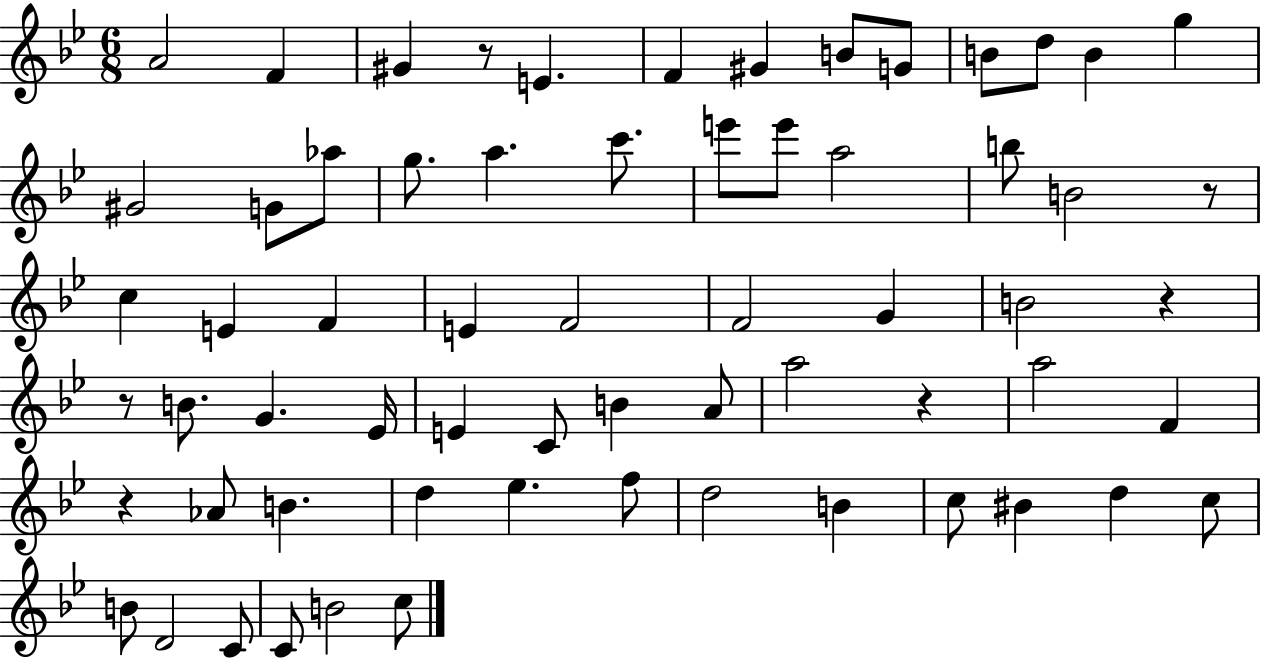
A4/h F4/q G#4/q R/e E4/q. F4/q G#4/q B4/e G4/e B4/e D5/e B4/q G5/q G#4/h G4/e Ab5/e G5/e. A5/q. C6/e. E6/e E6/e A5/h B5/e B4/h R/e C5/q E4/q F4/q E4/q F4/h F4/h G4/q B4/h R/q R/e B4/e. G4/q. Eb4/s E4/q C4/e B4/q A4/e A5/h R/q A5/h F4/q R/q Ab4/e B4/q. D5/q Eb5/q. F5/e D5/h B4/q C5/e B#4/q D5/q C5/e B4/e D4/h C4/e C4/e B4/h C5/e